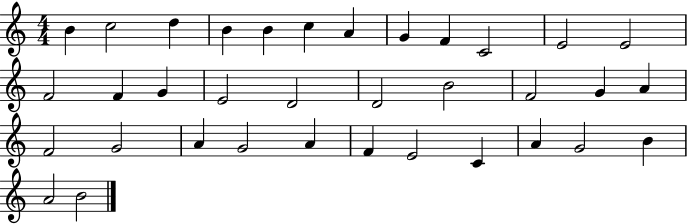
X:1
T:
M:4/4
L:1/8
K:C
B2 c4 d2 | B2 B2 c2 A2 | G2 F2 C4 | E4 E4 |
F4 F2 G2 | E4 D4 | D4 B4 | F4 G2 A2 |
F4 G4 | A2 G4 A2 | F2 E4 C2 | A2 G4 B2 |
A4 B4 |]